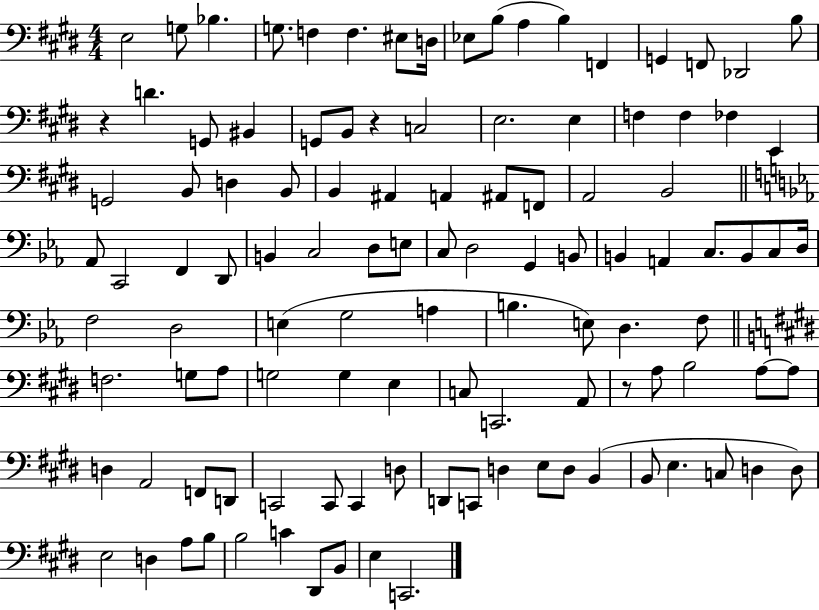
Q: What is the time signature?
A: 4/4